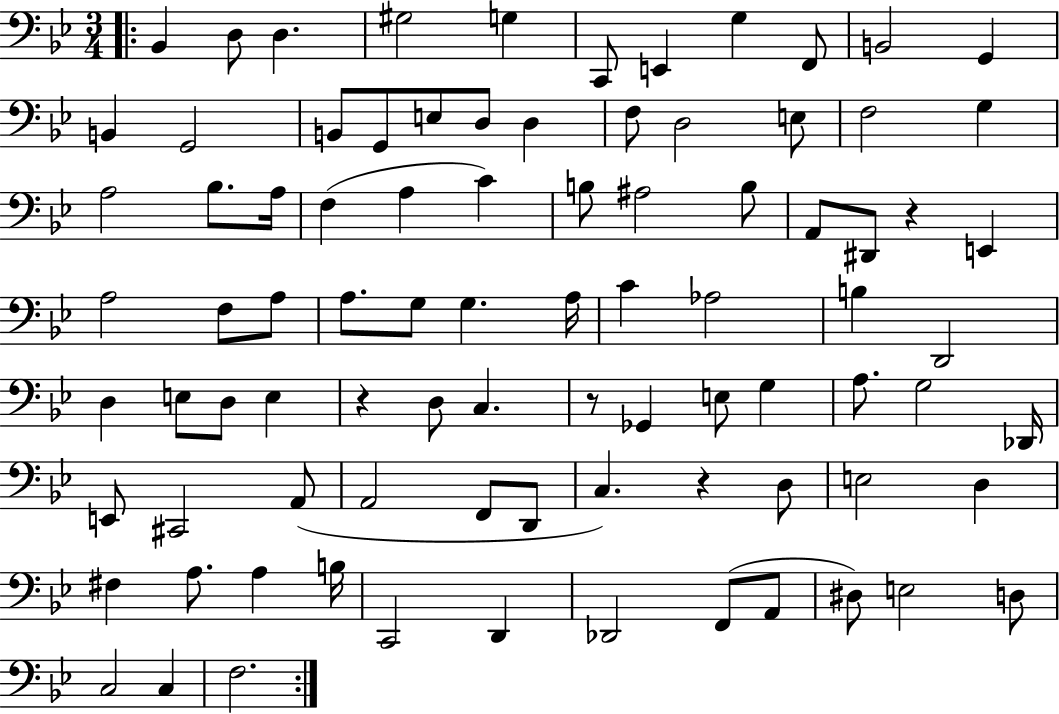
Bb2/q D3/e D3/q. G#3/h G3/q C2/e E2/q G3/q F2/e B2/h G2/q B2/q G2/h B2/e G2/e E3/e D3/e D3/q F3/e D3/h E3/e F3/h G3/q A3/h Bb3/e. A3/s F3/q A3/q C4/q B3/e A#3/h B3/e A2/e D#2/e R/q E2/q A3/h F3/e A3/e A3/e. G3/e G3/q. A3/s C4/q Ab3/h B3/q D2/h D3/q E3/e D3/e E3/q R/q D3/e C3/q. R/e Gb2/q E3/e G3/q A3/e. G3/h Db2/s E2/e C#2/h A2/e A2/h F2/e D2/e C3/q. R/q D3/e E3/h D3/q F#3/q A3/e. A3/q B3/s C2/h D2/q Db2/h F2/e A2/e D#3/e E3/h D3/e C3/h C3/q F3/h.